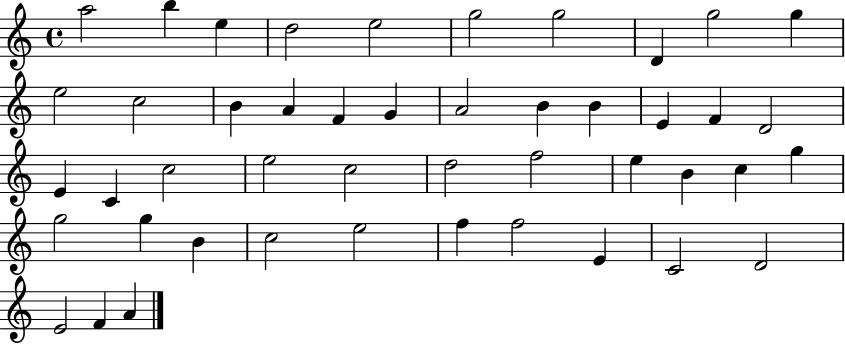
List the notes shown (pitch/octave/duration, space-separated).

A5/h B5/q E5/q D5/h E5/h G5/h G5/h D4/q G5/h G5/q E5/h C5/h B4/q A4/q F4/q G4/q A4/h B4/q B4/q E4/q F4/q D4/h E4/q C4/q C5/h E5/h C5/h D5/h F5/h E5/q B4/q C5/q G5/q G5/h G5/q B4/q C5/h E5/h F5/q F5/h E4/q C4/h D4/h E4/h F4/q A4/q